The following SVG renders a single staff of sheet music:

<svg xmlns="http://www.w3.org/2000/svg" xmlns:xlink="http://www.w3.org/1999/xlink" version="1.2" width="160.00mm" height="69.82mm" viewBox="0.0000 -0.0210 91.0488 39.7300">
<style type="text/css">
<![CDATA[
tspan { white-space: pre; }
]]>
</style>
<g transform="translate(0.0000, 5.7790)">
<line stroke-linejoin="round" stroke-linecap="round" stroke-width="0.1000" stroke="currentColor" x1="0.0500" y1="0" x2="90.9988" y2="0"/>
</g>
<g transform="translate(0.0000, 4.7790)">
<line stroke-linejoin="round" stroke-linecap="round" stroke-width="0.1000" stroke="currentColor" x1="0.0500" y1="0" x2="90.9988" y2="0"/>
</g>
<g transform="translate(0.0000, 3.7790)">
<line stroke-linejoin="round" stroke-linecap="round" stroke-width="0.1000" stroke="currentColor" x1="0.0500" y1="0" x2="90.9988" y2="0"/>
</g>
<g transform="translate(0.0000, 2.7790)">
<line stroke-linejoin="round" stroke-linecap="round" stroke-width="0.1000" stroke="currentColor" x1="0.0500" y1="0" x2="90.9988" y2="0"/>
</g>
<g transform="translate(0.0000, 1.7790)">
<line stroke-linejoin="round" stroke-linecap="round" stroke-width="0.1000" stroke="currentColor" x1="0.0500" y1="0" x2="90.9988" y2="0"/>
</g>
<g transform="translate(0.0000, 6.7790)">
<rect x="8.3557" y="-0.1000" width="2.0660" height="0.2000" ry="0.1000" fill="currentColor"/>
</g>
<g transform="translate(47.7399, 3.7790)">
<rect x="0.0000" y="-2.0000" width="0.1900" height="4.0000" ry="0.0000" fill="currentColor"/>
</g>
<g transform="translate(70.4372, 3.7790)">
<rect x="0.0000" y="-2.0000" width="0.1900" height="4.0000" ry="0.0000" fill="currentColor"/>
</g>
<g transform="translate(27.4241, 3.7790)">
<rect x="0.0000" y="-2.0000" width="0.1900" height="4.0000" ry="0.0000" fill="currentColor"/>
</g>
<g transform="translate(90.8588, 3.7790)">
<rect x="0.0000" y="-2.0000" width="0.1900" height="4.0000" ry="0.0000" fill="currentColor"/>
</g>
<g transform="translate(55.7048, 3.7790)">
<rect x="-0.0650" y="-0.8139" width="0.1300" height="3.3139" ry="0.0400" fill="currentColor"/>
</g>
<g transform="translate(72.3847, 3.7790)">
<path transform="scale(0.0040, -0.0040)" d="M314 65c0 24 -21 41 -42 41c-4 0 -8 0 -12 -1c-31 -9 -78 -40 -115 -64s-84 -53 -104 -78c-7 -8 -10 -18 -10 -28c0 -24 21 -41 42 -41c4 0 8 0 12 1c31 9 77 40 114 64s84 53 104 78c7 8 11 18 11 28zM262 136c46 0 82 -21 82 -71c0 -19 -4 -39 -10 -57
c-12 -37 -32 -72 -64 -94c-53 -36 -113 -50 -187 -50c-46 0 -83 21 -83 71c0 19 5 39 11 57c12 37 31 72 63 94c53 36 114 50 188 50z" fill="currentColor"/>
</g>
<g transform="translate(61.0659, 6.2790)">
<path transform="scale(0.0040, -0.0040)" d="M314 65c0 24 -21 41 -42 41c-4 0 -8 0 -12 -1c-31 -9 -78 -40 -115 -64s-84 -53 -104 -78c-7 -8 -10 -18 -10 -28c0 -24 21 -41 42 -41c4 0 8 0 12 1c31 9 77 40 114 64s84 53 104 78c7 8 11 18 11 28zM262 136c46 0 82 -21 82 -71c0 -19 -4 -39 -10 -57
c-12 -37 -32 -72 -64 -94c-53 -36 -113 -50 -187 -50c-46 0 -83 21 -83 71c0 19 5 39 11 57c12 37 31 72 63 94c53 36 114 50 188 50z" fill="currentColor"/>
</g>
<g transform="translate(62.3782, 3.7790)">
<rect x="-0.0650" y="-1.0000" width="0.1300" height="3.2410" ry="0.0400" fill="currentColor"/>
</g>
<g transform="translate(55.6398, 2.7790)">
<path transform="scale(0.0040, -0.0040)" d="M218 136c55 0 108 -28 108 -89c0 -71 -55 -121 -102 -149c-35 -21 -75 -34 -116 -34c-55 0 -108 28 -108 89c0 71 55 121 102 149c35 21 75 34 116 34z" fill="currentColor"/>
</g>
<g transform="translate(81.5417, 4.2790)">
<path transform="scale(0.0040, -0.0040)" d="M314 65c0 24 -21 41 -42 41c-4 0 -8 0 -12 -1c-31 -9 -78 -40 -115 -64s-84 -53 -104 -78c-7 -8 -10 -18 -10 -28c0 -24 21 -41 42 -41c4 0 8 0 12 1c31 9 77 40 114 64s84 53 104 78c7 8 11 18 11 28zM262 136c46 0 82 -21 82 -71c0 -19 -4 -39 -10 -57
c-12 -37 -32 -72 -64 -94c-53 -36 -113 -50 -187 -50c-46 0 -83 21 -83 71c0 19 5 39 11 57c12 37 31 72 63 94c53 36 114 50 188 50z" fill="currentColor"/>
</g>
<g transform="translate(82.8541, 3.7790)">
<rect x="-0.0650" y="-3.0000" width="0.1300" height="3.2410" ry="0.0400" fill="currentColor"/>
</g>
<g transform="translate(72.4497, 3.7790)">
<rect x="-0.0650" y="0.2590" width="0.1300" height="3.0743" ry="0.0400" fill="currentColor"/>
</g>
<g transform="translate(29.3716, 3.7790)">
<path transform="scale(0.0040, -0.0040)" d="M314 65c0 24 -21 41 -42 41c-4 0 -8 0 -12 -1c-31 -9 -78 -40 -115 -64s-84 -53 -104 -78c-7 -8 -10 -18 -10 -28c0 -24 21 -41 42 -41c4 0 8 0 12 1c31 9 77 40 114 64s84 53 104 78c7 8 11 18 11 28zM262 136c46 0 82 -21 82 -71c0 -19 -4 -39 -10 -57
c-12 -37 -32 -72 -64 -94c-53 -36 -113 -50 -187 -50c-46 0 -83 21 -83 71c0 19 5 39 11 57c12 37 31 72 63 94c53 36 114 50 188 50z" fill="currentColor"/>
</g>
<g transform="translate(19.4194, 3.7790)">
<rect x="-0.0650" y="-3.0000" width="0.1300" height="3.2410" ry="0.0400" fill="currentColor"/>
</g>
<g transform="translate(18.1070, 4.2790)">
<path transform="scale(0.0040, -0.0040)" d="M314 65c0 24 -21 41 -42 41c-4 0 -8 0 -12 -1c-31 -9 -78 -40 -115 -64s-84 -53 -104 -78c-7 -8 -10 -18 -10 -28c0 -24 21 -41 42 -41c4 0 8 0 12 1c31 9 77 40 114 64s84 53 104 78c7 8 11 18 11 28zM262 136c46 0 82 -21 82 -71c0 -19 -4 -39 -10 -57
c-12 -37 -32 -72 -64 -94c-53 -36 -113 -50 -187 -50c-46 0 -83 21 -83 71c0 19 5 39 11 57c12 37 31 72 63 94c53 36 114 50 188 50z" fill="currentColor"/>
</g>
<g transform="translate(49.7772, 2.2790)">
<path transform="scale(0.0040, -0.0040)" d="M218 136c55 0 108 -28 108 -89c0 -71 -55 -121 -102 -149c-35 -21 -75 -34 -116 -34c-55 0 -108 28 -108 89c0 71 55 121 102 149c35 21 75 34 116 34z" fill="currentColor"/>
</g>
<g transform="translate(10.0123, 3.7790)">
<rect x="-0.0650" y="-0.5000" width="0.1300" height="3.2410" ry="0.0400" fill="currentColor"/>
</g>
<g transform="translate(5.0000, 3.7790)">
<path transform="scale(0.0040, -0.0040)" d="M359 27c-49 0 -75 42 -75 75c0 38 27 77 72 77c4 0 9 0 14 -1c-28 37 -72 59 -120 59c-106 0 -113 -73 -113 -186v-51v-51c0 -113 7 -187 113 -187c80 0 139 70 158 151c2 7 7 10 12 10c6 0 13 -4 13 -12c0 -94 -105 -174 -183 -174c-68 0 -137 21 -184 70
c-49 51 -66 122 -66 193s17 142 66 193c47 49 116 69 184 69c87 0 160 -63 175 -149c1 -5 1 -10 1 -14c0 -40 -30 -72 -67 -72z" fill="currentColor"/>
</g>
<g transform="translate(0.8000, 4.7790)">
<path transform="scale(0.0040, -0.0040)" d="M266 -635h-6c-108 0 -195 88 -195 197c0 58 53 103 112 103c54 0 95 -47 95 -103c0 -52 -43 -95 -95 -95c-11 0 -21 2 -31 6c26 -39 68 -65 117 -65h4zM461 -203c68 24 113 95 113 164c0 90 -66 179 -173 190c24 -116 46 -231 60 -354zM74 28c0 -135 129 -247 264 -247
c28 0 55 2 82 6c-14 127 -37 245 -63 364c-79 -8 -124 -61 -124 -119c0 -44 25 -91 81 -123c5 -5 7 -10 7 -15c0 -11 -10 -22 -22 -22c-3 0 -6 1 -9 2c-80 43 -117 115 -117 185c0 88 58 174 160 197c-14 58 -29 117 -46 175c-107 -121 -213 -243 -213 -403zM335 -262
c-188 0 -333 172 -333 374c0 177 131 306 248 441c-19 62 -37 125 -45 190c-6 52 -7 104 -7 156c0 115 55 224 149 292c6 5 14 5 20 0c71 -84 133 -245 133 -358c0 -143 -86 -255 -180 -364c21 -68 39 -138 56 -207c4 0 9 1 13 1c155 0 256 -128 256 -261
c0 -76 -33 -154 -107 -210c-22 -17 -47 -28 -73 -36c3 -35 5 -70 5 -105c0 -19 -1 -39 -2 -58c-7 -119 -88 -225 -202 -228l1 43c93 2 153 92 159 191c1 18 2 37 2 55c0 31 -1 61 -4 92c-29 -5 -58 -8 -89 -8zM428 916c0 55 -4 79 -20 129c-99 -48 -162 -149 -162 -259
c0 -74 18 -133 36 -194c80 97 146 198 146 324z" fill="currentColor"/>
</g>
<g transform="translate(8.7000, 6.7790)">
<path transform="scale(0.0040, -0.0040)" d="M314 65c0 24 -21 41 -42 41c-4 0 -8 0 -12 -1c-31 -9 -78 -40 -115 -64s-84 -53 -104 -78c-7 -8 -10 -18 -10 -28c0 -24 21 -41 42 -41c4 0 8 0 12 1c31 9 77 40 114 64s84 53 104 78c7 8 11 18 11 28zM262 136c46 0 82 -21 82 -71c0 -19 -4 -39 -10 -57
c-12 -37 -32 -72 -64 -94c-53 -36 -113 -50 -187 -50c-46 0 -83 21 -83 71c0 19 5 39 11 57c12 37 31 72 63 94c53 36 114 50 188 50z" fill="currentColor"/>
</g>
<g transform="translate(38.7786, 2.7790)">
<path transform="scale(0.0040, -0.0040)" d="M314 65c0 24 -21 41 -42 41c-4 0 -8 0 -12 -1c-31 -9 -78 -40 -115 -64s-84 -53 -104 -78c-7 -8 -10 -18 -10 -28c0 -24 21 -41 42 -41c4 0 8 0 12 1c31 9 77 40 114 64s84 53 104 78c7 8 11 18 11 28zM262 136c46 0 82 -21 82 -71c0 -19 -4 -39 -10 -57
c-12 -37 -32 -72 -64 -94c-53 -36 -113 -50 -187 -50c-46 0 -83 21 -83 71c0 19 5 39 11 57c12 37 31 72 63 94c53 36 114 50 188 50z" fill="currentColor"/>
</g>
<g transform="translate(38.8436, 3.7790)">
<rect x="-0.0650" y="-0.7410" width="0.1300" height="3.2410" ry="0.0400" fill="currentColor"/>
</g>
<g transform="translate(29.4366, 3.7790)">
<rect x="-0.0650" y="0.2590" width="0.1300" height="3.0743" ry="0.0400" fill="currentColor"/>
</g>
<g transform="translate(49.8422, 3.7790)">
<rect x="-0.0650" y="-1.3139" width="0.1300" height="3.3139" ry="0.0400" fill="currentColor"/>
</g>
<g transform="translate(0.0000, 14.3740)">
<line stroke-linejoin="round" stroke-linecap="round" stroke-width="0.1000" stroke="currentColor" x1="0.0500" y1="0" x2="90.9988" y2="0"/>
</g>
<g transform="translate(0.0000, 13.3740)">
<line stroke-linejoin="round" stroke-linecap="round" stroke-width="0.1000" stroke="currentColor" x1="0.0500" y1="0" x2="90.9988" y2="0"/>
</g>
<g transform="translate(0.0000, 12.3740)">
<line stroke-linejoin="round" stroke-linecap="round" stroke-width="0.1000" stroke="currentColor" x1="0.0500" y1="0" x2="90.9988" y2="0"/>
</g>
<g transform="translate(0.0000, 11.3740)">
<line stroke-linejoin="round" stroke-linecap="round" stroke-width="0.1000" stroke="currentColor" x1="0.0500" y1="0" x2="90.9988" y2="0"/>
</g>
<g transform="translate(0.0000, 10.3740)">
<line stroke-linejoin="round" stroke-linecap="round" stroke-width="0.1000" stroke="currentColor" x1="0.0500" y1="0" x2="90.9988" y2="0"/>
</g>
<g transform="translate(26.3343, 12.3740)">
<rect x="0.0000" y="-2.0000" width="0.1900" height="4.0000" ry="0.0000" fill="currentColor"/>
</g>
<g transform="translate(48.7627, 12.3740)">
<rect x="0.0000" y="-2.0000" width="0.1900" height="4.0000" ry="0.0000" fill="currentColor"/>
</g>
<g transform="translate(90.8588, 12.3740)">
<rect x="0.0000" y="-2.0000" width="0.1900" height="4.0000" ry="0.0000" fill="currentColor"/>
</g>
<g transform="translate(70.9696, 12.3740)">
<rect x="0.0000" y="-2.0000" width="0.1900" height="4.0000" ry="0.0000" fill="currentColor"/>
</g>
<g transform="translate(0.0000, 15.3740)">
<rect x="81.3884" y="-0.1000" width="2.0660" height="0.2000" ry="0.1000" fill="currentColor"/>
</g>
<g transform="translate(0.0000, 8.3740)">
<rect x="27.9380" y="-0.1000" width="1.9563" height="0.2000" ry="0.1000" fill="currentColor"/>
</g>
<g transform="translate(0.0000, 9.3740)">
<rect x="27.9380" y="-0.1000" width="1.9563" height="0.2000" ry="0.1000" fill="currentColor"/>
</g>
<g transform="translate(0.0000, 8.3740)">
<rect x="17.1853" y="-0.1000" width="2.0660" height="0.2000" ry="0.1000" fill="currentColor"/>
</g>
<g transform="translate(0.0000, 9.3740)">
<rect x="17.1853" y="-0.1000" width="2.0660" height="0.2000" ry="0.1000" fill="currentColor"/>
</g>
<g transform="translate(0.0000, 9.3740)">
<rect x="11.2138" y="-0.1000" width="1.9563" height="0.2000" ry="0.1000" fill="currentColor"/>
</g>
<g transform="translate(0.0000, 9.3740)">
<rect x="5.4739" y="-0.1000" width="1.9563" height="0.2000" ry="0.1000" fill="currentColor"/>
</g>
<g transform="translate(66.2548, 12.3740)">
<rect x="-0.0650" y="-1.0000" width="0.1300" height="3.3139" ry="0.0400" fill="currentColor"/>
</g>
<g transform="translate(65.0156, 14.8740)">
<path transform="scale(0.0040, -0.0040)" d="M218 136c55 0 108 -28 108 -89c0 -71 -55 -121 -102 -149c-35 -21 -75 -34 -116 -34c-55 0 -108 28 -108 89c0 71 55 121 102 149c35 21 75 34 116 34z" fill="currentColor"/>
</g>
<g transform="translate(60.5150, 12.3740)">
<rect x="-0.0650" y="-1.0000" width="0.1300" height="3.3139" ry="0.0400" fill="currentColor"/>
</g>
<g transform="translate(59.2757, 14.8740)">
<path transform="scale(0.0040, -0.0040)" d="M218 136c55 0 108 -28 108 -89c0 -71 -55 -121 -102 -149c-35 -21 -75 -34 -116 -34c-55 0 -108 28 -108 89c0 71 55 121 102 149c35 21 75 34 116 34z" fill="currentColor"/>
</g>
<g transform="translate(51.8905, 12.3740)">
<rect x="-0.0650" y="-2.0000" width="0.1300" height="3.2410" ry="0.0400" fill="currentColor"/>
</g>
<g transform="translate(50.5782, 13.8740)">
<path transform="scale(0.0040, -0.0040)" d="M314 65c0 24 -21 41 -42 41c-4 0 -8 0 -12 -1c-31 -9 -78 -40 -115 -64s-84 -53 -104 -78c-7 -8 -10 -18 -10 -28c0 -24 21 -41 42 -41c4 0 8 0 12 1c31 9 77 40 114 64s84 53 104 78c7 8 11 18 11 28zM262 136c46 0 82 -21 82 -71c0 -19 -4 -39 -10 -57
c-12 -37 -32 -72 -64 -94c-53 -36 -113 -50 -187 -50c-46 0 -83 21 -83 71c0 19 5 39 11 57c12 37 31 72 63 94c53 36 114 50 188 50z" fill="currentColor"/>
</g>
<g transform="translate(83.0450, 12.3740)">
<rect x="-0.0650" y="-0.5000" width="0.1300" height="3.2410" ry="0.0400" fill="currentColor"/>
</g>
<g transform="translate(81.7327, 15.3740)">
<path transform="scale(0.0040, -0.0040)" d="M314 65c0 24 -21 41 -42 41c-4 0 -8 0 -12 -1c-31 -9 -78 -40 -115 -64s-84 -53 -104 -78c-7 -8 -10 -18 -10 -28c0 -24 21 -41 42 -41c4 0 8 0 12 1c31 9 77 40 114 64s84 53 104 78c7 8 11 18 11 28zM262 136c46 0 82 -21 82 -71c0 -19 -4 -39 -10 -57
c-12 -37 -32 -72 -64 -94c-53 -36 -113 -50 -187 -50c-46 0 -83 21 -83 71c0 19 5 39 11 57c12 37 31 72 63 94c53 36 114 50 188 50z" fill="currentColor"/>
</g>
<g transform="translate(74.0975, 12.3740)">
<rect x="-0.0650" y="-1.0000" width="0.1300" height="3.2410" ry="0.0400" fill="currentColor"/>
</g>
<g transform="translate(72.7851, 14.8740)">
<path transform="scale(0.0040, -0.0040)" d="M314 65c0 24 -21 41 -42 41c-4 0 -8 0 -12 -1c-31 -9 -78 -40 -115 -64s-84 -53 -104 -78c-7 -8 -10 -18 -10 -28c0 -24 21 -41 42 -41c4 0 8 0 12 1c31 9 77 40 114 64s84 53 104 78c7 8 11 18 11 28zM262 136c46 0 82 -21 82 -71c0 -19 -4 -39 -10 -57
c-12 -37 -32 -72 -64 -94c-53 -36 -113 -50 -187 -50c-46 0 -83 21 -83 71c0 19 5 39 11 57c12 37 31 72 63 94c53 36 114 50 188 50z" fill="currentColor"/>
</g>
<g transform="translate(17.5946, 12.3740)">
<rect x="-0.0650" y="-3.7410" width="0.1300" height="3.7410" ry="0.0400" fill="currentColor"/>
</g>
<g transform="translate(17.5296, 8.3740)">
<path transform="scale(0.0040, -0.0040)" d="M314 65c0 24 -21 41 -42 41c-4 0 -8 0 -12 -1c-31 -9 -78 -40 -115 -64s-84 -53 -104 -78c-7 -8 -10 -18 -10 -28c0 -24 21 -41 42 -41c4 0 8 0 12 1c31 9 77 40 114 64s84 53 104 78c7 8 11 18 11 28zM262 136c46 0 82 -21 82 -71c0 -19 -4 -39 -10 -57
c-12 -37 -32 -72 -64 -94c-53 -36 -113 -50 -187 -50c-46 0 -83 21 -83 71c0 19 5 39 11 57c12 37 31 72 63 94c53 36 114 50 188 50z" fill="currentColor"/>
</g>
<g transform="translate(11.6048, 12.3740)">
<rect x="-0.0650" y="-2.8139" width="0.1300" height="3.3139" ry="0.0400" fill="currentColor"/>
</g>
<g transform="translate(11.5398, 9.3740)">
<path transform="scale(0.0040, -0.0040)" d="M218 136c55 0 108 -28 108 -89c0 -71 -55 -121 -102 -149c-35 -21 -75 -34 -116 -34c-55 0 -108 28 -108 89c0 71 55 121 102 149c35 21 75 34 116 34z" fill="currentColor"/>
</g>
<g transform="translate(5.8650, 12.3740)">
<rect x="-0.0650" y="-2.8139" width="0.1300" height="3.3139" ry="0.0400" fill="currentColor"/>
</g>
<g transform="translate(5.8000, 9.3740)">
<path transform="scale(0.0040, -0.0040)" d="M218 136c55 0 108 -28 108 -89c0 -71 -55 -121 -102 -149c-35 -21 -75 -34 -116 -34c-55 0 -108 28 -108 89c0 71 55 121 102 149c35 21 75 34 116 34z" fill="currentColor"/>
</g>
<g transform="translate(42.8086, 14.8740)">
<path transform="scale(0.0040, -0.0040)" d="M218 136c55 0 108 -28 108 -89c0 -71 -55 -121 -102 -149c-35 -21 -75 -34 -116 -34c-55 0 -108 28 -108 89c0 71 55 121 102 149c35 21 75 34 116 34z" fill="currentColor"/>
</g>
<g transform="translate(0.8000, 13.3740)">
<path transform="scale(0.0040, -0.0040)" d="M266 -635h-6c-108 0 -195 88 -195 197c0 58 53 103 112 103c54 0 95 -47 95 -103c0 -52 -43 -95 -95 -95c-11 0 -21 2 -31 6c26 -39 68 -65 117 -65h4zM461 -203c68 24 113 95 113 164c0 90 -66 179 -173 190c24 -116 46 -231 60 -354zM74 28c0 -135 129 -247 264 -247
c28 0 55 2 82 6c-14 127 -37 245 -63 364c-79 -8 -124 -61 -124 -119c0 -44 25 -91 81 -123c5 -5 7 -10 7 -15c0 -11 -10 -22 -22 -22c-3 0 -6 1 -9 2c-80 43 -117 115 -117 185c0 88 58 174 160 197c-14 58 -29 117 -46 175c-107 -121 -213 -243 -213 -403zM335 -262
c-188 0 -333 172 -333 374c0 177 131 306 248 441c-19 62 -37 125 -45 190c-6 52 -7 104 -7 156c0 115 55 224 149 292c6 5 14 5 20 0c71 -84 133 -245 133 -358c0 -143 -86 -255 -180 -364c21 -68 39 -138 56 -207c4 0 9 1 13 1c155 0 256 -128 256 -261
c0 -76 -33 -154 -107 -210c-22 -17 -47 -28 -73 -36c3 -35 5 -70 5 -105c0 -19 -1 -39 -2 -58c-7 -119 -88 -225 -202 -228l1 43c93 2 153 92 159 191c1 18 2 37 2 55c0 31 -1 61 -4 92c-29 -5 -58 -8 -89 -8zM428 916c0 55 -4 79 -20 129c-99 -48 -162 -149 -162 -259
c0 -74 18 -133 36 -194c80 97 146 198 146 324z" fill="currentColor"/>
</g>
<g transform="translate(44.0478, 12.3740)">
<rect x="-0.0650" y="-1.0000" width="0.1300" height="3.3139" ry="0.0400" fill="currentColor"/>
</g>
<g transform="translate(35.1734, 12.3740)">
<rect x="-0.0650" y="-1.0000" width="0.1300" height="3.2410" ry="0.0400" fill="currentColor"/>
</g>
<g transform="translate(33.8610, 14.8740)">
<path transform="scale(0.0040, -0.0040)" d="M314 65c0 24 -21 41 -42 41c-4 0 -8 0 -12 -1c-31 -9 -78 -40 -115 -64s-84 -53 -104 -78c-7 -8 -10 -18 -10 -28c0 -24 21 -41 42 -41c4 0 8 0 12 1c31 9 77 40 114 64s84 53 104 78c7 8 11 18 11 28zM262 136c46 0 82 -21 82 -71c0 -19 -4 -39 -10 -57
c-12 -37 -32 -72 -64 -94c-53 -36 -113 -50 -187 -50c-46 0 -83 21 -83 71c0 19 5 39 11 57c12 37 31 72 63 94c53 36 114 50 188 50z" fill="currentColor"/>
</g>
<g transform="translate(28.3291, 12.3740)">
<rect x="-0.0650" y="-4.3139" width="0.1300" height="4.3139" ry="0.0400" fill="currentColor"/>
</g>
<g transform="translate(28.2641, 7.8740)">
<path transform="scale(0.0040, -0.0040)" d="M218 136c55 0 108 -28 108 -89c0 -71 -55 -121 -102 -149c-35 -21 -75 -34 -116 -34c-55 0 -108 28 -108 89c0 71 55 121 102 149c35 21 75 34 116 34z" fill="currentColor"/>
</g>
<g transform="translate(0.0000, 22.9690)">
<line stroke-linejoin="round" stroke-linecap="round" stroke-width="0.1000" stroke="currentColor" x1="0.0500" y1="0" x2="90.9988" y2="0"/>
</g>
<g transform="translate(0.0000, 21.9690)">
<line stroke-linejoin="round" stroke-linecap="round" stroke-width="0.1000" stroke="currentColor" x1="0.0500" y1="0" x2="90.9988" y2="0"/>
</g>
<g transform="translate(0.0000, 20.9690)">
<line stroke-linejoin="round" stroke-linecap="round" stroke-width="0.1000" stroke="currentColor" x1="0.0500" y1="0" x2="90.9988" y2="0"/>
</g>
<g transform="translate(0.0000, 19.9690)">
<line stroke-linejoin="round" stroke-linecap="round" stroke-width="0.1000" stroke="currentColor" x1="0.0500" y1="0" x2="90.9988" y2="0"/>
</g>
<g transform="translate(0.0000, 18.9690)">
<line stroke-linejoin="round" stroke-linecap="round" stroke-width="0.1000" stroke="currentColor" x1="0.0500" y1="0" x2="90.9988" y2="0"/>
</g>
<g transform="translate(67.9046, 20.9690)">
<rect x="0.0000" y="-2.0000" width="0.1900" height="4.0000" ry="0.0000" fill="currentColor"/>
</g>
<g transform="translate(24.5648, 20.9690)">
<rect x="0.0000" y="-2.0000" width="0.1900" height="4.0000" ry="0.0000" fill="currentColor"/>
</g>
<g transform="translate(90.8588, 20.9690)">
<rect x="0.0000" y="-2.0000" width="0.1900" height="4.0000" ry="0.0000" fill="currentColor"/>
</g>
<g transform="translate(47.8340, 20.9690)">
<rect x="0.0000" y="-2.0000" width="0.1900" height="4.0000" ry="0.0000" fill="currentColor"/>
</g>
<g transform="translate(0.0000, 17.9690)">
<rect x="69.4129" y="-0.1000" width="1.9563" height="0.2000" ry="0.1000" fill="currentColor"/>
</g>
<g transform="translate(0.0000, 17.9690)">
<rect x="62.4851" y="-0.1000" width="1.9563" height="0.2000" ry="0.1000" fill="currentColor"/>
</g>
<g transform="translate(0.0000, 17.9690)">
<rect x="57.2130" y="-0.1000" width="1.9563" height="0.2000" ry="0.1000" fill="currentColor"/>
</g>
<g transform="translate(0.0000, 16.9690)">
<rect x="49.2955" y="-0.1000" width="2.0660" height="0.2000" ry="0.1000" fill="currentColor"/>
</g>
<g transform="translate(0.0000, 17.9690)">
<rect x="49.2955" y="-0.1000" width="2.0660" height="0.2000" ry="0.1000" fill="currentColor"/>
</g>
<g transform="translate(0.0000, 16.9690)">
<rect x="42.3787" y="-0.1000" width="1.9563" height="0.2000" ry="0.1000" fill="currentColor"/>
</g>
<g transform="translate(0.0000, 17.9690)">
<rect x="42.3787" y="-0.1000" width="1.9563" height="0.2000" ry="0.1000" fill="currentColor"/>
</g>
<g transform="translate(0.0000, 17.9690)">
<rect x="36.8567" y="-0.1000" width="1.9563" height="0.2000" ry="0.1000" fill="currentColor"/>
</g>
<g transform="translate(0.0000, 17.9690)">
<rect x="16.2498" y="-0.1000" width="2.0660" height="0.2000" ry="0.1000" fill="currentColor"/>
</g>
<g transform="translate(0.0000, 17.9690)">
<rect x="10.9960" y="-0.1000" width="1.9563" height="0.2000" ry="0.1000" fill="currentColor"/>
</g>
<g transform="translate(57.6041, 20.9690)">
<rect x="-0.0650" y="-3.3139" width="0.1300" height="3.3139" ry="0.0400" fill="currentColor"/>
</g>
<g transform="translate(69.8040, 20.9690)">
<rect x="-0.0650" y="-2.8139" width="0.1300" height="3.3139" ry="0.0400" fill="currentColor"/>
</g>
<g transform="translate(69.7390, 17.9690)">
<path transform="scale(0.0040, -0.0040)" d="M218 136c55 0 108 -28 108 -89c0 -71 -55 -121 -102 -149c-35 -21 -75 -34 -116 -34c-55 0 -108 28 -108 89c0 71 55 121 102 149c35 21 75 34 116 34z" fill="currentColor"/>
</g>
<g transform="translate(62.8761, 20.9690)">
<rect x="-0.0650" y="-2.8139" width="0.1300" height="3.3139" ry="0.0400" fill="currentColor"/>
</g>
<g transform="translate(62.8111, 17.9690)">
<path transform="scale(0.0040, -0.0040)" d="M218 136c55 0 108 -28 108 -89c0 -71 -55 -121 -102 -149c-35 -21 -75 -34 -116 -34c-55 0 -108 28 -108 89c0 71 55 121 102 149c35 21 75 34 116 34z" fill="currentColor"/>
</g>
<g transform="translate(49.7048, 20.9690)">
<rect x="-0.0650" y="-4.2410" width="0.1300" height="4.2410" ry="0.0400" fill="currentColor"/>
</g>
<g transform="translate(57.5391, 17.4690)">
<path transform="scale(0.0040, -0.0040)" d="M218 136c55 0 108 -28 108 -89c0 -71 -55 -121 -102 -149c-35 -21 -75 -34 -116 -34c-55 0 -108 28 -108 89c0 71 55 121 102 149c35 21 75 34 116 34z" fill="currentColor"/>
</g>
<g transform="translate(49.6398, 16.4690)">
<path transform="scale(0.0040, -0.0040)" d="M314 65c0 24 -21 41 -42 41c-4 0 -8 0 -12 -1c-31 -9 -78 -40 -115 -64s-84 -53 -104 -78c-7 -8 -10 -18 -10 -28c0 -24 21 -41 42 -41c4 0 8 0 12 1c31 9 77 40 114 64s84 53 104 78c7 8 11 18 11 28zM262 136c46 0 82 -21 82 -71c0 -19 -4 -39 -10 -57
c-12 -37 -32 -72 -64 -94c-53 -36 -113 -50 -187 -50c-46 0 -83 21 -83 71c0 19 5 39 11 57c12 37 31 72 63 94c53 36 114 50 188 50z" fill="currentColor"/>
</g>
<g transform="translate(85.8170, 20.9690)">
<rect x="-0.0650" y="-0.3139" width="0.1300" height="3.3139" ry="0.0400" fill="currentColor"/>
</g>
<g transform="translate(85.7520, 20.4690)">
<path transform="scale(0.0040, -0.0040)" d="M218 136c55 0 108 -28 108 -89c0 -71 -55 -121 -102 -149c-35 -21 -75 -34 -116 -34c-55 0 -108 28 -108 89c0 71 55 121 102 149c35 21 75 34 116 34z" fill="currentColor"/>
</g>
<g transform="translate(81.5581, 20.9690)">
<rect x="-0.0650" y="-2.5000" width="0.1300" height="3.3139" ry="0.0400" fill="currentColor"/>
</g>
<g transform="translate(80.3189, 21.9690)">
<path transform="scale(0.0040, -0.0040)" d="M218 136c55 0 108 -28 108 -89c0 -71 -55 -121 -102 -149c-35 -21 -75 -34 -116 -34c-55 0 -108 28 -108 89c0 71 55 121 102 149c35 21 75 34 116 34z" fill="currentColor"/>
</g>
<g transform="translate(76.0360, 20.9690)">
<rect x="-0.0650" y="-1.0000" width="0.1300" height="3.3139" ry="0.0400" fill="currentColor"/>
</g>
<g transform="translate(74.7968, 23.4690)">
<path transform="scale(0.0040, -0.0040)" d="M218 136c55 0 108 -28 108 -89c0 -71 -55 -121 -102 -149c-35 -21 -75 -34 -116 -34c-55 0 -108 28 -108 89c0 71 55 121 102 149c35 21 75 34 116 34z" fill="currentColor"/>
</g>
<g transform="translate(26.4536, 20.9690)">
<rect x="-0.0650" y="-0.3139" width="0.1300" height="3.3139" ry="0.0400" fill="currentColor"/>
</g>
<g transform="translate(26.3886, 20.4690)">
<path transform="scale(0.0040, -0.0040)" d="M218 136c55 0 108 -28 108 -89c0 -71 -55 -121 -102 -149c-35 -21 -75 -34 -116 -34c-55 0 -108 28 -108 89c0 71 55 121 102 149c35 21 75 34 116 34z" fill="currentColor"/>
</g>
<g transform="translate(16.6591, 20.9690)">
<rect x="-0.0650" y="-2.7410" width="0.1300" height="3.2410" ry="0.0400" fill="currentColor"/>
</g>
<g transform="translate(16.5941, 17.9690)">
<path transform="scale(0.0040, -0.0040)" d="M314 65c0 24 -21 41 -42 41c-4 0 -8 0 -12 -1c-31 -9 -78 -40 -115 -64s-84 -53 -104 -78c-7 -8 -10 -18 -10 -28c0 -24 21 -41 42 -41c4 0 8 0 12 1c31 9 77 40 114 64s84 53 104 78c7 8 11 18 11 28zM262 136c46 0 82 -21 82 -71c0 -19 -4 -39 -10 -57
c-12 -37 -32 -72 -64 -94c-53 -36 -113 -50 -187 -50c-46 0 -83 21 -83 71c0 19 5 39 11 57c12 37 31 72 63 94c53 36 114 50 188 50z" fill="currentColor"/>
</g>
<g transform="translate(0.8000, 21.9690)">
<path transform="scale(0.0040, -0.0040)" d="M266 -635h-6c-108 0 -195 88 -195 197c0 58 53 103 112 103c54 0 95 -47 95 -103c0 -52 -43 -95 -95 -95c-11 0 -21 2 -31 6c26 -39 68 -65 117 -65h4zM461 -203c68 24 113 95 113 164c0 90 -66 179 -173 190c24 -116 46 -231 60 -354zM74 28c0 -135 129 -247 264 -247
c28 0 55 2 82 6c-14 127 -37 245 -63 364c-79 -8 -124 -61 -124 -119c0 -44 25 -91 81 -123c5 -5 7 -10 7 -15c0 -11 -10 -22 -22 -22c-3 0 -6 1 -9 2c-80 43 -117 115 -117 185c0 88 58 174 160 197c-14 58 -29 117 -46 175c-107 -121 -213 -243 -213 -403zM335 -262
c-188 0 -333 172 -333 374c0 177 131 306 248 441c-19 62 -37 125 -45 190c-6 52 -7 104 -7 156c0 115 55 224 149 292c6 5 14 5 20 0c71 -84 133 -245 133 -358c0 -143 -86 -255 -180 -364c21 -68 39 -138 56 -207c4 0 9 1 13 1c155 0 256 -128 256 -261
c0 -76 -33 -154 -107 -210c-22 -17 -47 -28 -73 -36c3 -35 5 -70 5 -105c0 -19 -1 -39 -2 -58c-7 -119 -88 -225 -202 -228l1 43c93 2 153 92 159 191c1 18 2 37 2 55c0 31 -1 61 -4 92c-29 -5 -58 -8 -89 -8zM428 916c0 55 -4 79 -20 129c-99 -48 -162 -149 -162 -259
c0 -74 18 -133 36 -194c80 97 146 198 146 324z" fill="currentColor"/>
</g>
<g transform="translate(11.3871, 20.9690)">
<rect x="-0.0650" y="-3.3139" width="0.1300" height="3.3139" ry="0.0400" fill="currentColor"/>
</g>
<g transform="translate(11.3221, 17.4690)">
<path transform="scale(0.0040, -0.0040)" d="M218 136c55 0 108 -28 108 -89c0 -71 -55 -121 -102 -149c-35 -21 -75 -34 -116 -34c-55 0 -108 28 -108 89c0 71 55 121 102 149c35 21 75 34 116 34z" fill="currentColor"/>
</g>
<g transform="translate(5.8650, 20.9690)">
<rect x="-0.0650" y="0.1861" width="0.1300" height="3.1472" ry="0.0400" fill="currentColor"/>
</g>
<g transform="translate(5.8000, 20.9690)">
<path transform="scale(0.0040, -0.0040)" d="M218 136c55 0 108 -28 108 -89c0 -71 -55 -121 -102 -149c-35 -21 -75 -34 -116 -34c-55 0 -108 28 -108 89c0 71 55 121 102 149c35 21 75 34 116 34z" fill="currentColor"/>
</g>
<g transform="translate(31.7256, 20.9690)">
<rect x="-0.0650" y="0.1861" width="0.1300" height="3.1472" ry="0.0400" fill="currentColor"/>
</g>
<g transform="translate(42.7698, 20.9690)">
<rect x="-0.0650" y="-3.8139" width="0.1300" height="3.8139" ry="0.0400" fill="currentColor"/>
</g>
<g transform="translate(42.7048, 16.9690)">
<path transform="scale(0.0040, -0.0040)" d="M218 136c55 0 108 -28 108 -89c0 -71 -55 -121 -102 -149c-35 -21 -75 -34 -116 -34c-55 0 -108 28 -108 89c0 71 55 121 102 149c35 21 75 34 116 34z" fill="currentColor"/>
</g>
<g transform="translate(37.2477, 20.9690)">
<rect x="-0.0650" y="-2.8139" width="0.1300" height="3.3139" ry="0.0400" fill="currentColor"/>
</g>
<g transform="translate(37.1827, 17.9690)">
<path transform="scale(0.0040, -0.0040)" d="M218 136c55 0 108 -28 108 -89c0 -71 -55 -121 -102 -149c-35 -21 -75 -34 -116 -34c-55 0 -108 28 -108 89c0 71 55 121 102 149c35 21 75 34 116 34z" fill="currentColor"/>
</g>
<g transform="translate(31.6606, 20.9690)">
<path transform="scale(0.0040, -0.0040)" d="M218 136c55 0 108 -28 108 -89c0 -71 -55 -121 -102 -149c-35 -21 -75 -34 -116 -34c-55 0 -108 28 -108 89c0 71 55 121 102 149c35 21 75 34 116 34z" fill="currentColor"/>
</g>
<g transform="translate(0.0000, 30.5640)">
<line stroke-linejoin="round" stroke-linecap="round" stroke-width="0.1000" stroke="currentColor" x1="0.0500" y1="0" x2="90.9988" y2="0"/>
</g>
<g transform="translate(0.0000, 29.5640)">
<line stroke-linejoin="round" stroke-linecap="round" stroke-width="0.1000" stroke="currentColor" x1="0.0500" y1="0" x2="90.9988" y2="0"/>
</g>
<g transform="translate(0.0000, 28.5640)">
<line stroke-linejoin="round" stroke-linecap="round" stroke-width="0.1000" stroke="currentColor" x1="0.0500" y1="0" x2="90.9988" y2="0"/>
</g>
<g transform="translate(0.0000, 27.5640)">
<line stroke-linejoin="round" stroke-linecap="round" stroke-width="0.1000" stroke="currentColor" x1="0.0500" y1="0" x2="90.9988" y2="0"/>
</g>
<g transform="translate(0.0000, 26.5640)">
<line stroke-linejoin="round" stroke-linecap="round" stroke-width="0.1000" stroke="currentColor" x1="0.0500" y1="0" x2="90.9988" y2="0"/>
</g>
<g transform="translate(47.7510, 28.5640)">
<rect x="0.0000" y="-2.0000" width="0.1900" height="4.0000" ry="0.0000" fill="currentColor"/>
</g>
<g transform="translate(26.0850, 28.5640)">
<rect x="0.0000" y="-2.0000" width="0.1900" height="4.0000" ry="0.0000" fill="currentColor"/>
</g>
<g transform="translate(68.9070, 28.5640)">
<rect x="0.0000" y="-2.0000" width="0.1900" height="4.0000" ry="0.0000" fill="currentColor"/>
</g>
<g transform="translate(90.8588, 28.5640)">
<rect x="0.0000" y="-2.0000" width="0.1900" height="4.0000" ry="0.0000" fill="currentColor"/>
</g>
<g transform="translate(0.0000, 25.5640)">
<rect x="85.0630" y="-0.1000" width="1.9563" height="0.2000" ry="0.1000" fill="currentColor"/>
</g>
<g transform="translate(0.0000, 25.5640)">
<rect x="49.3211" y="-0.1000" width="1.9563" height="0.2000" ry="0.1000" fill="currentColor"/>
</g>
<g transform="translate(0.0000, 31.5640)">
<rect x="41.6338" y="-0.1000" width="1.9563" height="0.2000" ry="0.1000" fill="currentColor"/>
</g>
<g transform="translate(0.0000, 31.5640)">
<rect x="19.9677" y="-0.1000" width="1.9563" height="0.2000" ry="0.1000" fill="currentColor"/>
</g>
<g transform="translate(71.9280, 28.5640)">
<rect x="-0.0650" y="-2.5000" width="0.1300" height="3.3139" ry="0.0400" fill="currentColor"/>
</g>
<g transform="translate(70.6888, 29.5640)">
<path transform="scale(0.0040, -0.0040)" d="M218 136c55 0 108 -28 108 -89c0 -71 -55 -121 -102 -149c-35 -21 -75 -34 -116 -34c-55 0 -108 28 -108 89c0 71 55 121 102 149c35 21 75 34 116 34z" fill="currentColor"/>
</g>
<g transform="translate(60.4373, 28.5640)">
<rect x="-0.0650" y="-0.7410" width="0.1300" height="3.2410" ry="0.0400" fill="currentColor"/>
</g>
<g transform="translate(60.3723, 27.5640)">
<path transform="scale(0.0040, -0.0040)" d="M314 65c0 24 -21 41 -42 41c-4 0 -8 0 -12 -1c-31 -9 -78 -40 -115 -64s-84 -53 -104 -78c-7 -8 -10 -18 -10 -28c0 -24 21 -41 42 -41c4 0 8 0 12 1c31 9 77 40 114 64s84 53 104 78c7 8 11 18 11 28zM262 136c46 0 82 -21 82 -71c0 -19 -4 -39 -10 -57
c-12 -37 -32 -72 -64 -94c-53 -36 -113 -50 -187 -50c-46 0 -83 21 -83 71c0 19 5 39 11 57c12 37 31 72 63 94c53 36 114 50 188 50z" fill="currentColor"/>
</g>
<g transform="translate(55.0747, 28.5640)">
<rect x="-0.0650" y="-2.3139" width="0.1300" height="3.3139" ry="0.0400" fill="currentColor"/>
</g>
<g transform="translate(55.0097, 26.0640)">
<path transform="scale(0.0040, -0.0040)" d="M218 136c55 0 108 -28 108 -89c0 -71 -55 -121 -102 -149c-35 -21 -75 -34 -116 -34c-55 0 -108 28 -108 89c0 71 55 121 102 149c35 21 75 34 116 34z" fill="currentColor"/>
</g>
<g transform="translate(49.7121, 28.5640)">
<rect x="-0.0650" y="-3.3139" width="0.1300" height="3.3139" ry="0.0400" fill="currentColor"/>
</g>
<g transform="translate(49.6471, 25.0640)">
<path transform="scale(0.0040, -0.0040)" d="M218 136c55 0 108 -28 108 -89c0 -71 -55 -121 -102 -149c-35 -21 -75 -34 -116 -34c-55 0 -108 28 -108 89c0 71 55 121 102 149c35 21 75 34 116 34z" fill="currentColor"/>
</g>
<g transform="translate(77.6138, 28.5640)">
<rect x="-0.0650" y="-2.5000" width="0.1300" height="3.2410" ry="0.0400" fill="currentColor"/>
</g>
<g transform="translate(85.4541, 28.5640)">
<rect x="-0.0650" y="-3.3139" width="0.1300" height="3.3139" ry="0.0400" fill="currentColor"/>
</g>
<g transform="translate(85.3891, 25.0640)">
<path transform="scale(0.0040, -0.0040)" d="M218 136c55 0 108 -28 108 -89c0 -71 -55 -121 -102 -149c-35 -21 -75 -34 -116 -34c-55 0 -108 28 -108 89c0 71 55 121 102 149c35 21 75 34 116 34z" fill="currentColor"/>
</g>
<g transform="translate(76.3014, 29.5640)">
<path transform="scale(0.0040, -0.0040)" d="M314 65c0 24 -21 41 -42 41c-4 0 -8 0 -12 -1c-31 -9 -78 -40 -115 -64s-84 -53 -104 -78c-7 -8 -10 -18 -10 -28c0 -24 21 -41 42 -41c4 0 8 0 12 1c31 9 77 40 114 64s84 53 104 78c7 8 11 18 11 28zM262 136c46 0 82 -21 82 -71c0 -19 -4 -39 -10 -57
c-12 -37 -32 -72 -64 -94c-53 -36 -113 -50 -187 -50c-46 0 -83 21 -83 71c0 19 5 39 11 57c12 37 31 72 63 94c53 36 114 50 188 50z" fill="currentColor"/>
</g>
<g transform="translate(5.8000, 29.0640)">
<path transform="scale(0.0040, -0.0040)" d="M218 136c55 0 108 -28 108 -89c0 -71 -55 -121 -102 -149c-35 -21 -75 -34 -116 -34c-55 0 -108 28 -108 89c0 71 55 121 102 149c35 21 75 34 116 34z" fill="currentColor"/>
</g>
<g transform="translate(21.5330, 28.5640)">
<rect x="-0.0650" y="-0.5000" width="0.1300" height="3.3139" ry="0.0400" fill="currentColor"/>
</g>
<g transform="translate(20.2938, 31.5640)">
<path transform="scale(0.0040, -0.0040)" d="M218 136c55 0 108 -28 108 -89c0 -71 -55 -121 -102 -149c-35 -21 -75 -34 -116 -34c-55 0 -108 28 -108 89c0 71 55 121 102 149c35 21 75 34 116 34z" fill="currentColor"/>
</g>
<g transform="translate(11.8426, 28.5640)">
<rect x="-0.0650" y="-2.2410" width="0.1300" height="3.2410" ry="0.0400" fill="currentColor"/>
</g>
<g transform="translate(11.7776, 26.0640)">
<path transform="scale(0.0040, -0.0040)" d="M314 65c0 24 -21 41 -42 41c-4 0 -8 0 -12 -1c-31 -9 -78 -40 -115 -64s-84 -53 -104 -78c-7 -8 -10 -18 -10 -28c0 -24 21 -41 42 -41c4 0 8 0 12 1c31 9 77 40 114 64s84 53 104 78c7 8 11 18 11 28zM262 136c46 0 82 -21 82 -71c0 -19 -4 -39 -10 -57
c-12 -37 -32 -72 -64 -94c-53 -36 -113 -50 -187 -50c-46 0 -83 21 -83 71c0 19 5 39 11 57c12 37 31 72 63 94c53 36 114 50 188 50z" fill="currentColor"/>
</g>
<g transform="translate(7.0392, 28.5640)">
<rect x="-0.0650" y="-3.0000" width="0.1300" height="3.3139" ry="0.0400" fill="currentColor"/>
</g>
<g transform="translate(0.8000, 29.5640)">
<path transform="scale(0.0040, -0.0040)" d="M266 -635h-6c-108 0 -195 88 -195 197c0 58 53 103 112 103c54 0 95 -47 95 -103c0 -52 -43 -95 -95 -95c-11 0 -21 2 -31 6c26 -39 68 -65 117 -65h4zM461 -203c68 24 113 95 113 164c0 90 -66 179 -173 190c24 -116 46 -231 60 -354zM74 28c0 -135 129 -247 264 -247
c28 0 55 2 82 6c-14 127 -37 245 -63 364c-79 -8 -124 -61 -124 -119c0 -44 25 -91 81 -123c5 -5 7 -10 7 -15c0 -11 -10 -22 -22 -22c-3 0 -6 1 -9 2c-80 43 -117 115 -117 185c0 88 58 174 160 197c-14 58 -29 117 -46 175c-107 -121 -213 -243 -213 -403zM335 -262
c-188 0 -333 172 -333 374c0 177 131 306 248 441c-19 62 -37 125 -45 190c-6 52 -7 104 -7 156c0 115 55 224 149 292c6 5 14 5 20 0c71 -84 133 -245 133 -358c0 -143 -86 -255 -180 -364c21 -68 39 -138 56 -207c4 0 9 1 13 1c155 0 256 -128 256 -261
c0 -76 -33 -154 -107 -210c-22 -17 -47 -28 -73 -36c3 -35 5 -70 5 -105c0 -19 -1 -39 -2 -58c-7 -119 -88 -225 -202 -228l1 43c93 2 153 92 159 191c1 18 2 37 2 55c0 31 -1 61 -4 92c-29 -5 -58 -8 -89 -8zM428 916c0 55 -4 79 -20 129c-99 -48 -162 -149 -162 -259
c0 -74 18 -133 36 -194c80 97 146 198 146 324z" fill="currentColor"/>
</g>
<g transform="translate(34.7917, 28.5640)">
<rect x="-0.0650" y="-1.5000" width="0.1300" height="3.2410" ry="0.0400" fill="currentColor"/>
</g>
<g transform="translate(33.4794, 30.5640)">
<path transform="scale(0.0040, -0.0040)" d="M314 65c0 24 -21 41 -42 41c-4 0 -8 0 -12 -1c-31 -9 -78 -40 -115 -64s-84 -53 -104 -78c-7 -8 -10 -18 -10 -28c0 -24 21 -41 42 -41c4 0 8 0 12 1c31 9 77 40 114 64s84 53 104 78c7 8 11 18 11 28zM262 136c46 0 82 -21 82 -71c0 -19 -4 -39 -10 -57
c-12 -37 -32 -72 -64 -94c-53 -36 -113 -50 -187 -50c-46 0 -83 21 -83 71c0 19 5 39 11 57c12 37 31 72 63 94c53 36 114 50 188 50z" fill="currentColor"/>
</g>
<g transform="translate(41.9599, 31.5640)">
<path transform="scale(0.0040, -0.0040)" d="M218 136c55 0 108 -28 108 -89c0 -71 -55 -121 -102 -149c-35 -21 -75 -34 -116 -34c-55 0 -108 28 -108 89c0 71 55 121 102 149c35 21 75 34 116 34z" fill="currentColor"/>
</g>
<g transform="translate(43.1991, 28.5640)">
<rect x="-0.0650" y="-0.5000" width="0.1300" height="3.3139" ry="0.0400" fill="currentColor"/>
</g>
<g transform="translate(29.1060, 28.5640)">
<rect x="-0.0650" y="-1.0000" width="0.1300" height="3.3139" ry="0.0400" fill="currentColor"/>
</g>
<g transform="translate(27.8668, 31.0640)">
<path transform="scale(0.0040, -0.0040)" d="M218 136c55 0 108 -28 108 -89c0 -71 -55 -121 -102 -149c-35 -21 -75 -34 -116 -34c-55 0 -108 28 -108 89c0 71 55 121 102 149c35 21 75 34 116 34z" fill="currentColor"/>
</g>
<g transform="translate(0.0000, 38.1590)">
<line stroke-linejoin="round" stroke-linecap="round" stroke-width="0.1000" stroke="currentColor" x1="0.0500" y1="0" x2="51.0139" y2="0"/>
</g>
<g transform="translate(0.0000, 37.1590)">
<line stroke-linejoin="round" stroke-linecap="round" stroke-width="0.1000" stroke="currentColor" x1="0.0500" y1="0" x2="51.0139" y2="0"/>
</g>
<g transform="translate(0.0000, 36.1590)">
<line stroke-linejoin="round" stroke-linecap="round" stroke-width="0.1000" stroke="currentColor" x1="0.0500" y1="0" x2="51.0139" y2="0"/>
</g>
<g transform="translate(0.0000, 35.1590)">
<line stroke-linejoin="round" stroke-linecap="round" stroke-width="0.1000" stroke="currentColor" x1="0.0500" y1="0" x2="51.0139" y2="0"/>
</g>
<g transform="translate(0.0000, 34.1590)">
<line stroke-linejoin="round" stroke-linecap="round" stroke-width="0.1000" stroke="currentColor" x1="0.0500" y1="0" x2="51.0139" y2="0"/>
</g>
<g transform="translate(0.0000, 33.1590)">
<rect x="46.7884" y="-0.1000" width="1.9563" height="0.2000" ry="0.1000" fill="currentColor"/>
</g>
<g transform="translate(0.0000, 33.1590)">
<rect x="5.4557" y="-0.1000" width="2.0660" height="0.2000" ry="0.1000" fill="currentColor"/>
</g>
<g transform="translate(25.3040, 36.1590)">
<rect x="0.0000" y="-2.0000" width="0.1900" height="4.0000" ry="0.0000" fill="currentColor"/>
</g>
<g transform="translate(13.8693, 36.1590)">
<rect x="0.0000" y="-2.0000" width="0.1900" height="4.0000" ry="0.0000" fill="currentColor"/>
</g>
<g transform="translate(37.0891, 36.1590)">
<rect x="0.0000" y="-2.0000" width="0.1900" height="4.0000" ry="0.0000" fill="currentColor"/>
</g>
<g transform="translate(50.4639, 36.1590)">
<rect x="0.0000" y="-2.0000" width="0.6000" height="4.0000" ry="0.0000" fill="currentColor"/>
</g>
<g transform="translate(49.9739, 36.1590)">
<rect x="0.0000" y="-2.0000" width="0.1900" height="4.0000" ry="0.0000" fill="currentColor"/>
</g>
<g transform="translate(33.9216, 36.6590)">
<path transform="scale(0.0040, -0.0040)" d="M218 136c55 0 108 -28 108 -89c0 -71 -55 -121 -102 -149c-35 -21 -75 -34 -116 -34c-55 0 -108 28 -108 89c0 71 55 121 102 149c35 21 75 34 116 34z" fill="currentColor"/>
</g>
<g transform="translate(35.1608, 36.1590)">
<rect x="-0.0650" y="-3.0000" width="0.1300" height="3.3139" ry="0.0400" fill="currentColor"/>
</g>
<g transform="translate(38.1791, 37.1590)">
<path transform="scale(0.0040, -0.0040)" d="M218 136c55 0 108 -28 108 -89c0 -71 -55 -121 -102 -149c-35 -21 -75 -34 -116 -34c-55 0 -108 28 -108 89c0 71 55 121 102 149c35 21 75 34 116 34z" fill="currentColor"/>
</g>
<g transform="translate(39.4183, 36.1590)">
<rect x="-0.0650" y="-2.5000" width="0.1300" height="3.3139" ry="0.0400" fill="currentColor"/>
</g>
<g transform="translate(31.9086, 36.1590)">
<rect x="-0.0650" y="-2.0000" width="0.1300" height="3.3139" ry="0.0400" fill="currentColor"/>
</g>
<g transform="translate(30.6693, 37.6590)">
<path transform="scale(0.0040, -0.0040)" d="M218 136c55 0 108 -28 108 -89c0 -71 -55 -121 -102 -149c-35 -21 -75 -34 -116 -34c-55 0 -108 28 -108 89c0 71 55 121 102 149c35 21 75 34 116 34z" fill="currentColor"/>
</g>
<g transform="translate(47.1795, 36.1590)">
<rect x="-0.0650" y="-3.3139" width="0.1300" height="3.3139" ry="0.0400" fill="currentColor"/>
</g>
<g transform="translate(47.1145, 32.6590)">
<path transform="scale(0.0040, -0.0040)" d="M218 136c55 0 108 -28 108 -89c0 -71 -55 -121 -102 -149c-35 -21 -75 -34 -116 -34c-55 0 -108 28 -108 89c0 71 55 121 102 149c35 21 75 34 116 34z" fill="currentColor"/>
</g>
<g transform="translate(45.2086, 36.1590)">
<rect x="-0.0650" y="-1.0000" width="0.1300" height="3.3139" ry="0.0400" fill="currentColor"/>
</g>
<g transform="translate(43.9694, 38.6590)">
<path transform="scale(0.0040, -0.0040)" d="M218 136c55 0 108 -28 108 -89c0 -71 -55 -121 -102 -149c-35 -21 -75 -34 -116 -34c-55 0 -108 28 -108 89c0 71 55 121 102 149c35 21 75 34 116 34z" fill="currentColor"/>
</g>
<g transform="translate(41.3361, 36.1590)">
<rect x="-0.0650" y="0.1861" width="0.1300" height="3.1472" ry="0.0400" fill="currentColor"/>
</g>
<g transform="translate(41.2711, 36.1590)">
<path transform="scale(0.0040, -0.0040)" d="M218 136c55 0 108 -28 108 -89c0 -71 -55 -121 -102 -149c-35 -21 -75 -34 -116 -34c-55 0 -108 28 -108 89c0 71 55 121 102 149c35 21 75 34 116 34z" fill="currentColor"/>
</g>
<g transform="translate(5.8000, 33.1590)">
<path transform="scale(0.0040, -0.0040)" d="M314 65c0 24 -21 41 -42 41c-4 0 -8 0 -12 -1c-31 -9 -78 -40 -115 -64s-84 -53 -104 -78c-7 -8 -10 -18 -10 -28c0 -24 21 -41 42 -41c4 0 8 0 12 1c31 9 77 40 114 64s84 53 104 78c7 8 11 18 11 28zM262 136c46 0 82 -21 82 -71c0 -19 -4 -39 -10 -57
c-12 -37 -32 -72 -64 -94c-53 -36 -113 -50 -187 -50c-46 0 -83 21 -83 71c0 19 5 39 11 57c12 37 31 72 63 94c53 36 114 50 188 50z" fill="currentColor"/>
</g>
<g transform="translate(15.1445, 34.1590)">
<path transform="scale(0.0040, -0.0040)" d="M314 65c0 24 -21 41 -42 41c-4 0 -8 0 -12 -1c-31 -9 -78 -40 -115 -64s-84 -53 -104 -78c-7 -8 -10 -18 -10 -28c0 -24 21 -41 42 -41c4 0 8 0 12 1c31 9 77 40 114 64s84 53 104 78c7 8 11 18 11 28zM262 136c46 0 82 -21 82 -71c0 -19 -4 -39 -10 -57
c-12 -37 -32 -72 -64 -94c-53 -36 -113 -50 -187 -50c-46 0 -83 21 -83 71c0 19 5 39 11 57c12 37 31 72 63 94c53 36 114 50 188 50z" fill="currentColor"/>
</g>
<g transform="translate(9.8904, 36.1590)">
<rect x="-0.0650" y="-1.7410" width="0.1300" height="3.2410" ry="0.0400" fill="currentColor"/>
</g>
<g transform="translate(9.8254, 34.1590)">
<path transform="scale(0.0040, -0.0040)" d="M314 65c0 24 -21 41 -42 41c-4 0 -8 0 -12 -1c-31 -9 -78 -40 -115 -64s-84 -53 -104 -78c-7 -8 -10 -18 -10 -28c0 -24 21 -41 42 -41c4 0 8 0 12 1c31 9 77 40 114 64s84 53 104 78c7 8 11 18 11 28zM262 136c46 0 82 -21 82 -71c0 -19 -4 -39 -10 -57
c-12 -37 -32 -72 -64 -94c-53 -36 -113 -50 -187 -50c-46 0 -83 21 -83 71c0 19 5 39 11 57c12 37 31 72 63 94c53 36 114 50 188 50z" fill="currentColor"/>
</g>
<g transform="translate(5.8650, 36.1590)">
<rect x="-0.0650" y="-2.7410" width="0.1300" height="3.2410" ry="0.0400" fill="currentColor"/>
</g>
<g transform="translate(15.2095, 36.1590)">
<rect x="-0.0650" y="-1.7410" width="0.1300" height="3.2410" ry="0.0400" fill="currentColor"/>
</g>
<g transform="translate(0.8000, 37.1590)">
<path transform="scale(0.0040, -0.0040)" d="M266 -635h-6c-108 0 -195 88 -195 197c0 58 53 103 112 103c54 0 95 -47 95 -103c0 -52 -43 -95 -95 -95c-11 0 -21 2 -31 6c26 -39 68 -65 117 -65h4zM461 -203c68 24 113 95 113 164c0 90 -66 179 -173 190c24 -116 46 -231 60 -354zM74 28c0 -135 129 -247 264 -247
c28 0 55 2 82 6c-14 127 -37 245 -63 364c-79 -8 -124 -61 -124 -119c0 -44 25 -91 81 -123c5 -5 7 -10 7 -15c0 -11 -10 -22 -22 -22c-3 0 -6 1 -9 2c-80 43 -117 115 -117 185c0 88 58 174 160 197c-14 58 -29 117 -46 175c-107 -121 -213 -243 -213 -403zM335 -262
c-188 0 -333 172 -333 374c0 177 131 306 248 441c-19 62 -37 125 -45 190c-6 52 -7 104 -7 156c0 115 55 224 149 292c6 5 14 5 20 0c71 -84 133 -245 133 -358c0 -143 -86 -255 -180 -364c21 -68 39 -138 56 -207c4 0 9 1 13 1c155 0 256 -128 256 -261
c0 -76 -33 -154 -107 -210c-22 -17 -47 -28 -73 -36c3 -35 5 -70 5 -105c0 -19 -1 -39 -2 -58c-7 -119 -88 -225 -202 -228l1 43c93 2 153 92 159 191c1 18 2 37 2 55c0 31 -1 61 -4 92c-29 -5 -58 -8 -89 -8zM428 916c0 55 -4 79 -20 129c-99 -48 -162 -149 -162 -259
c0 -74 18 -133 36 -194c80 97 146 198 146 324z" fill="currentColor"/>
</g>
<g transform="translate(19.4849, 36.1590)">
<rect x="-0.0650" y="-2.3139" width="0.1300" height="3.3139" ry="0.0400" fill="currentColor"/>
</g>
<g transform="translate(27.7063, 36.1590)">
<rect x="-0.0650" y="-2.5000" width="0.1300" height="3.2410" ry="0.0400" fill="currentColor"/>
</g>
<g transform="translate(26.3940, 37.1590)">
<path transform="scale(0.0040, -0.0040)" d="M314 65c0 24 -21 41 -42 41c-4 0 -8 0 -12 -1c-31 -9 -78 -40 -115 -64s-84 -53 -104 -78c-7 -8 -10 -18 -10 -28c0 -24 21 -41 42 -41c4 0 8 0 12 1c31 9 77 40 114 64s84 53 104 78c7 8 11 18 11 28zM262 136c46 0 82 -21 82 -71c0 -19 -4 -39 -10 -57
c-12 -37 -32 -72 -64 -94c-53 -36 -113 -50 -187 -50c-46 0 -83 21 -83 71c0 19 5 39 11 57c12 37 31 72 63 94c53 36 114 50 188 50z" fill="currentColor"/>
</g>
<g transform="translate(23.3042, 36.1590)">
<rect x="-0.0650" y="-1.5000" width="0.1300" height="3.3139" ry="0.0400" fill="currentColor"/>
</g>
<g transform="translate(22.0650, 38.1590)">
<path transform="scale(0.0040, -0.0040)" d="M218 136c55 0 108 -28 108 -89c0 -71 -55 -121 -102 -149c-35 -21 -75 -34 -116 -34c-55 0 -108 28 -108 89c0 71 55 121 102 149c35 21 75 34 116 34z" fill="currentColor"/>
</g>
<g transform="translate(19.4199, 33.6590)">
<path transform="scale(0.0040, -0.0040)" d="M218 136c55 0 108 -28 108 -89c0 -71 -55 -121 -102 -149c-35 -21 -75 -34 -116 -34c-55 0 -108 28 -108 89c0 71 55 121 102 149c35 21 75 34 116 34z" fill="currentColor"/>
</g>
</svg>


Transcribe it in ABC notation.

X:1
T:
M:C
L:1/8
K:C
C4 A4 | B4 d4 | e2 d2 D4 | B4 A4 |
a2 a2 c'4 | d'2 D4 D2 | F4 D2 D2 | D4 C4 |
B2 b2 a4 | c2 B2 a2 c'2 | d'4 b2 a2 | a2 D2 G2 c2 |
A2 g4 C2 | D2 E4 C2 | b2 g2 d4 | G2 G4 b2 |
a4 f4 | f4 g2 E2 | G4 F2 A2 | G2 B2 D2 b2 |]